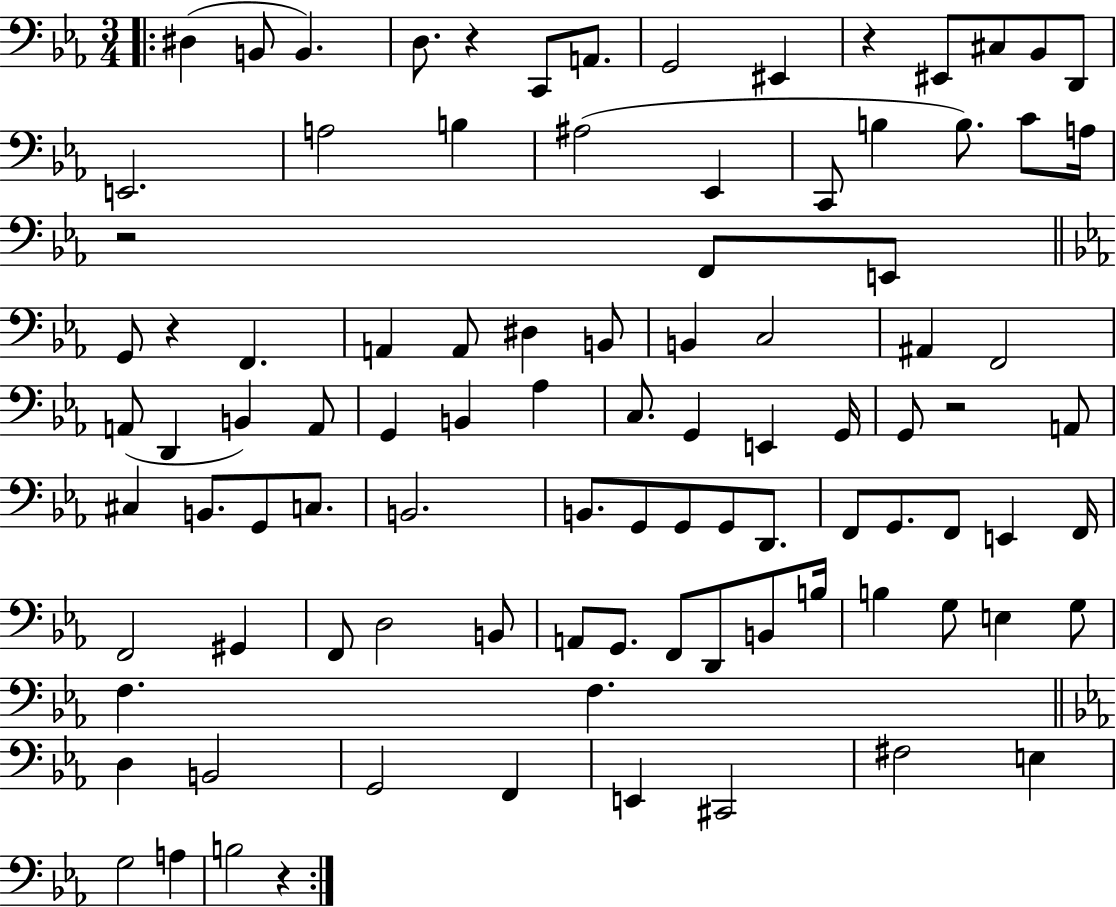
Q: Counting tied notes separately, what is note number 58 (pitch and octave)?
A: F2